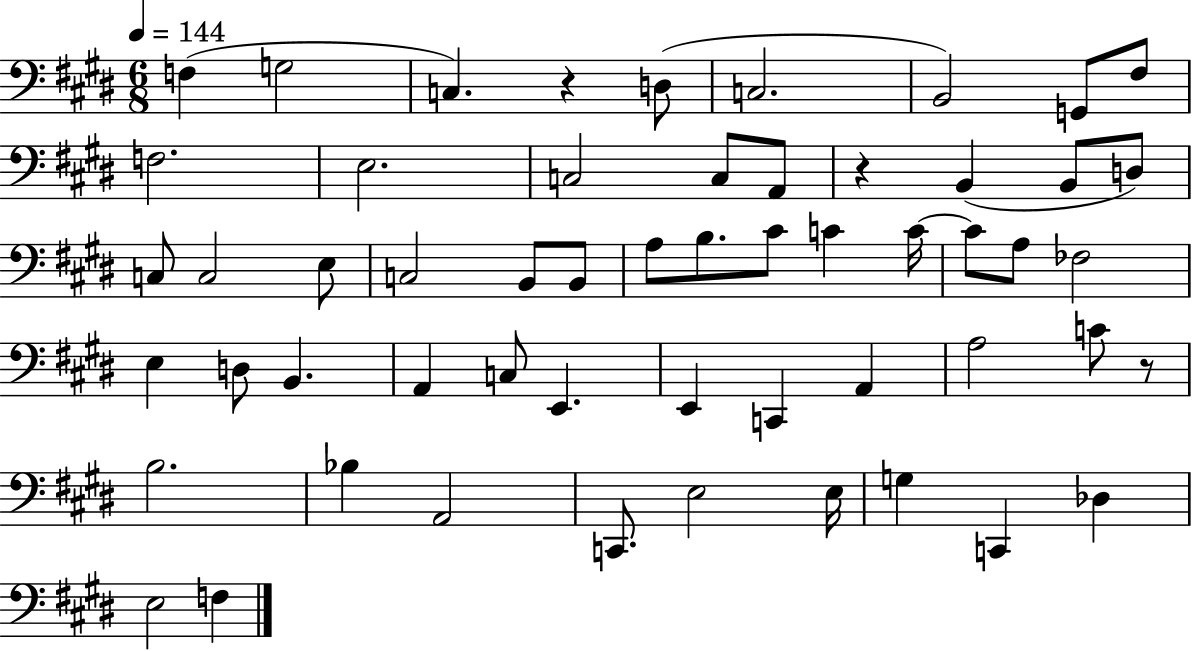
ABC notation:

X:1
T:
M:6/8
L:1/8
Q:1/4=144
K:E clef=bass
(=F,2 =G,4 | =C,3) z2 (=D, | =C,6 | B,,4) =G,, F, |
=F,6 | E,6 | =C,4 =C, A,, | z2 (B,,2 B,, =D,) |
=C, =C,4 E, | =C,4 B,, B,, | A, B,3/2 C =C2 =C/2- | =C A, _F,4 |
E,2 =D, B,,3 | A,,2 =C, E,,3 | E,,2 =C,,2 A,,2 | A,4 =C z |
B,6 | _B,2 A,,4 | =C,,3/2 E,4 E,/2 | =G,2 =C,,2 _D,2 |
E,4 =F,2 |]